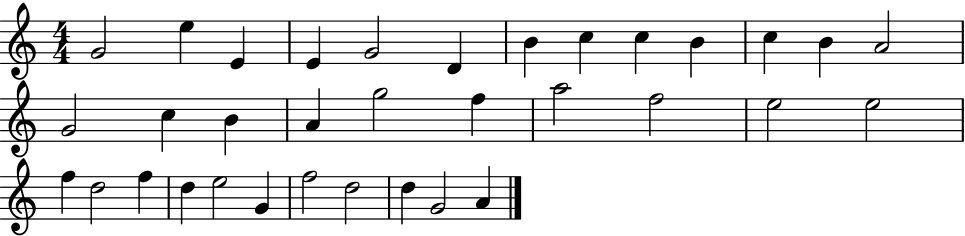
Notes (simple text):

G4/h E5/q E4/q E4/q G4/h D4/q B4/q C5/q C5/q B4/q C5/q B4/q A4/h G4/h C5/q B4/q A4/q G5/h F5/q A5/h F5/h E5/h E5/h F5/q D5/h F5/q D5/q E5/h G4/q F5/h D5/h D5/q G4/h A4/q